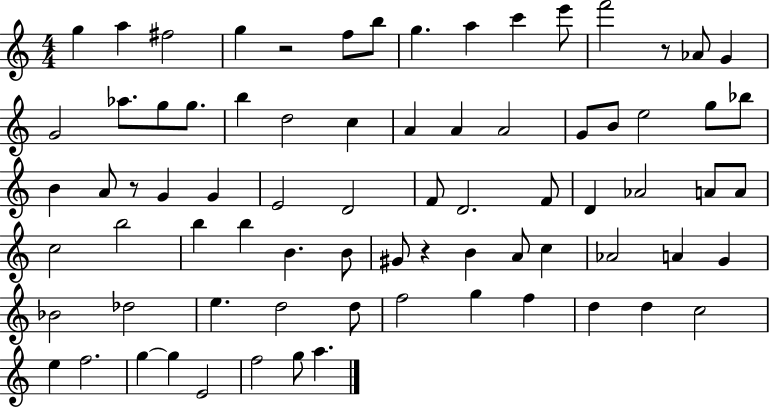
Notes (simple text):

G5/q A5/q F#5/h G5/q R/h F5/e B5/e G5/q. A5/q C6/q E6/e F6/h R/e Ab4/e G4/q G4/h Ab5/e. G5/e G5/e. B5/q D5/h C5/q A4/q A4/q A4/h G4/e B4/e E5/h G5/e Bb5/e B4/q A4/e R/e G4/q G4/q E4/h D4/h F4/e D4/h. F4/e D4/q Ab4/h A4/e A4/e C5/h B5/h B5/q B5/q B4/q. B4/e G#4/e R/q B4/q A4/e C5/q Ab4/h A4/q G4/q Bb4/h Db5/h E5/q. D5/h D5/e F5/h G5/q F5/q D5/q D5/q C5/h E5/q F5/h. G5/q G5/q E4/h F5/h G5/e A5/q.